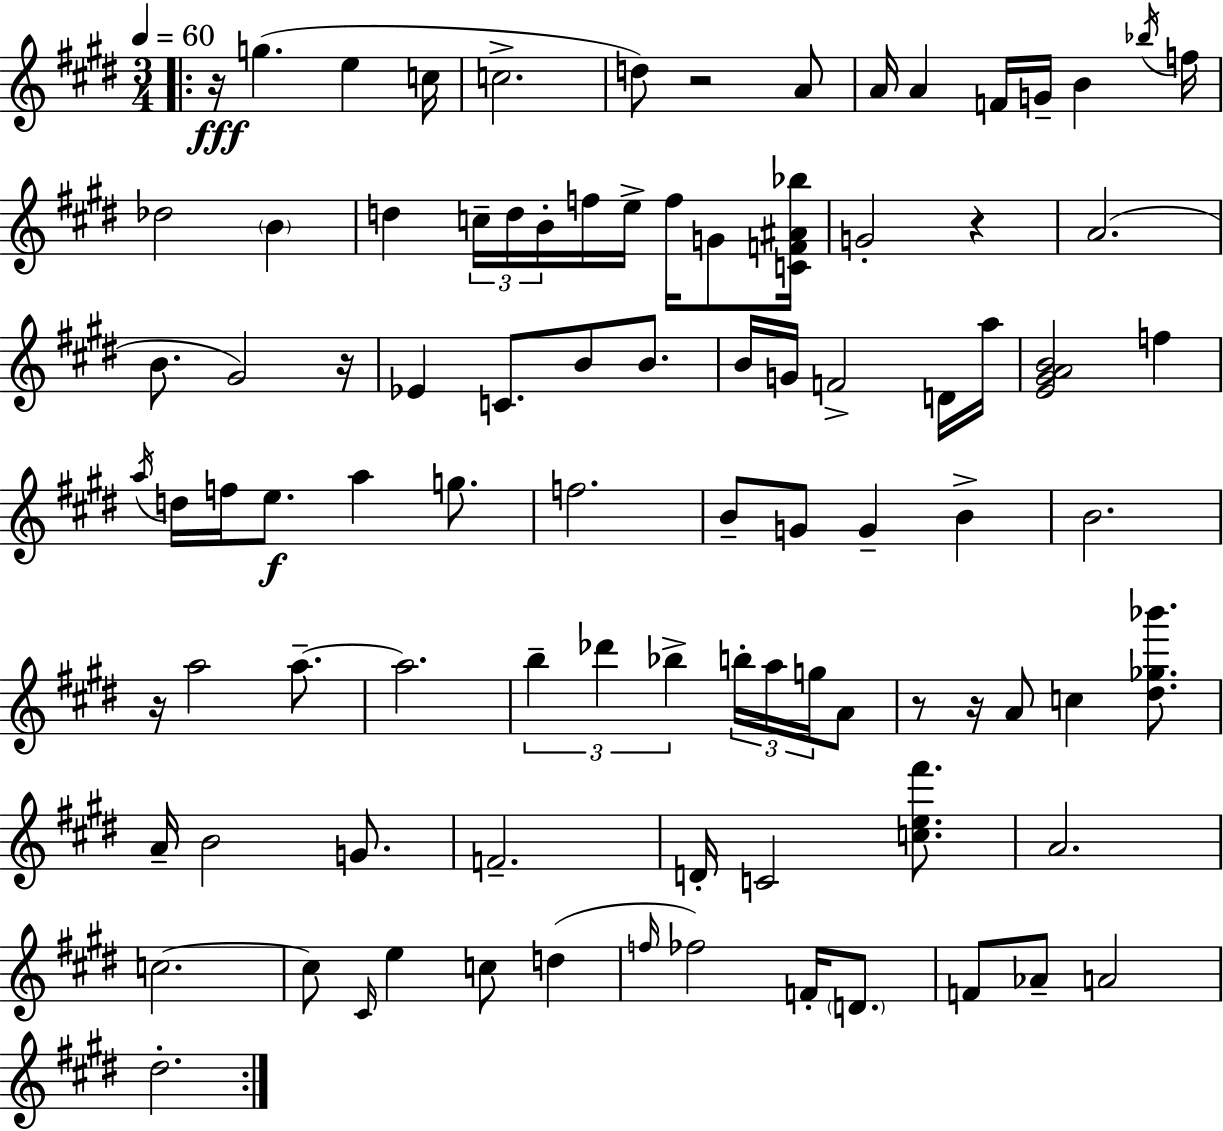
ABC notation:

X:1
T:
M:3/4
L:1/8
Q:1/4=60
K:E
|: !fff!z/2 (=g3 e2 =c/2 | !accent!=c6 | =d) z4 A | A/2 A2 =F/2 !tenuto!=G/2 B2 {/_b/2} =f/2 |
_d4 B2 | =d2 (3!tenuto!=c/2 =d/2 .B/2 =f/2 !accent!e/2 =f/2 =G [=C=F^A_b]/2 | .=G4 z2 | (A6 |
B3/2 G4) z/2 | _E2 =C3/2 B B3/2 | B/2 =G/2 !accent!=F4 =D/2 a/2 | [EGAB]4 =f2 |
{/a/2} =d/2 =f/2 !f!e3/2 a2 =g3/2 | =f6 | !tenuto!B =G !tenuto!=G2 !accent!B2 | B6 |
z/2 a4 !tenuto!a3/2- | a6 | (3!tenuto!b2 _d'2 !accent!_b2 (3.=b/2 a/2 =g/2 A | z z/2 A =c2 [d_g_b']3/2 |
!tenuto!A/2 B4 =G3/2 | !tenuto!=F6 | .=D/2 =C4 [=cef']3/2 | A6 |
=c6- | =c {^C/2} e2 =c (=d2 | {=f/2} _f4) .=F/2 =D3/2 | =F !tenuto!_A =A4 |
.d6 :|